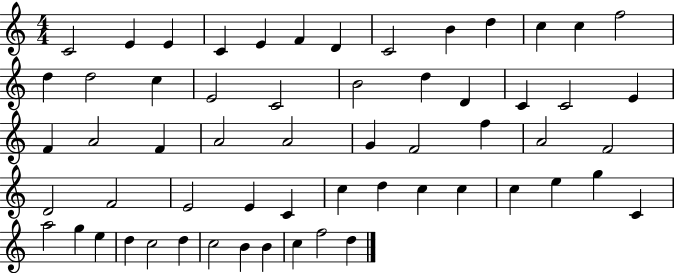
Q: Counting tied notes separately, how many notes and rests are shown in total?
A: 59